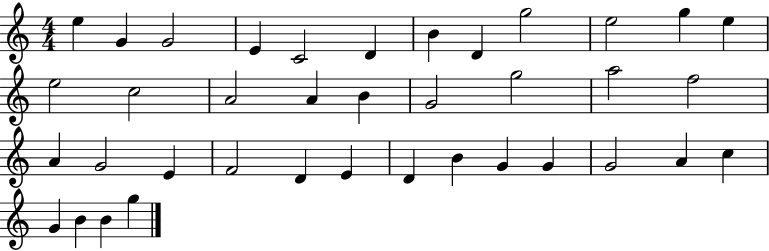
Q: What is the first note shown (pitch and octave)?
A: E5